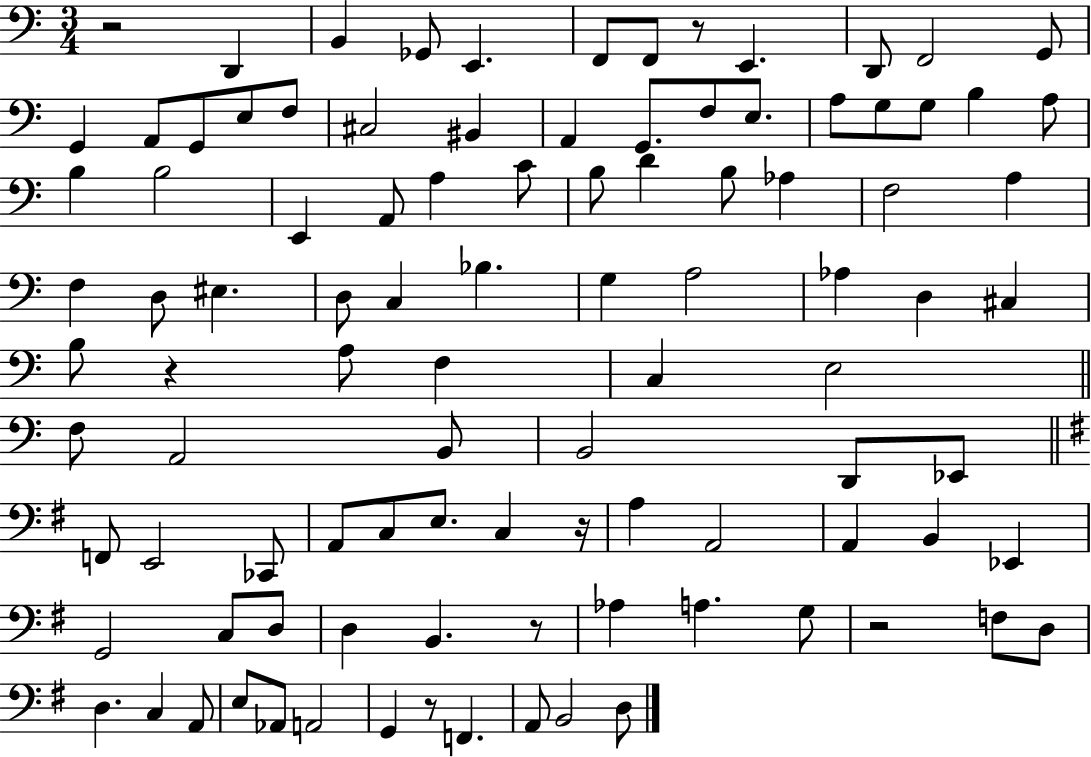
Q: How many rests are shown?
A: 7